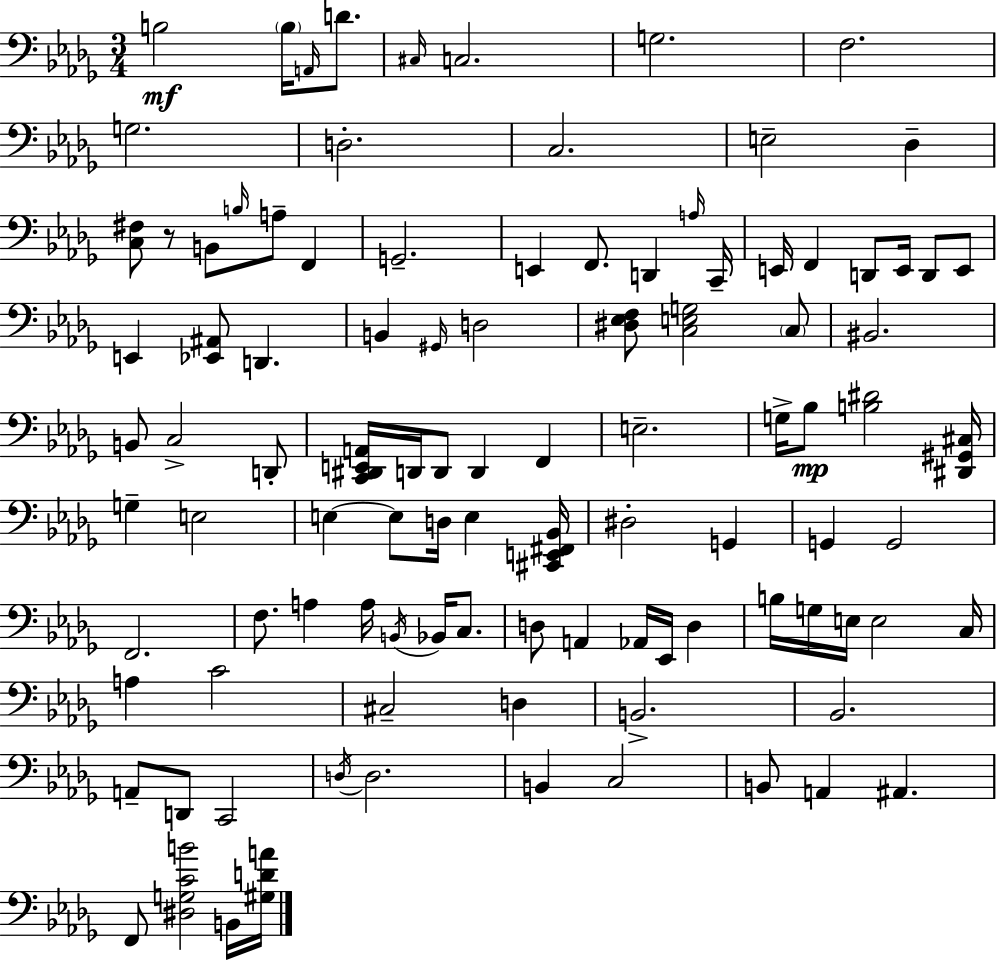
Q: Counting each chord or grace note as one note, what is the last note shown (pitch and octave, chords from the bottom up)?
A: [G#3,D4,A4]